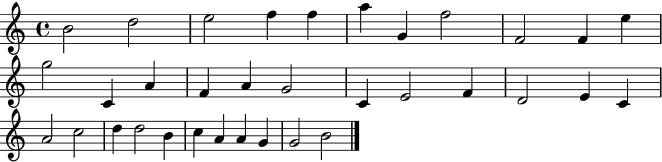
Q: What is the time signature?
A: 4/4